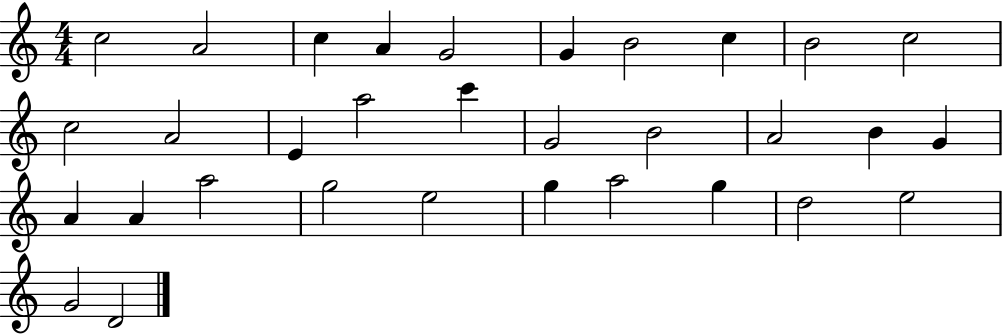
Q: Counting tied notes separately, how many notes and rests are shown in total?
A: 32